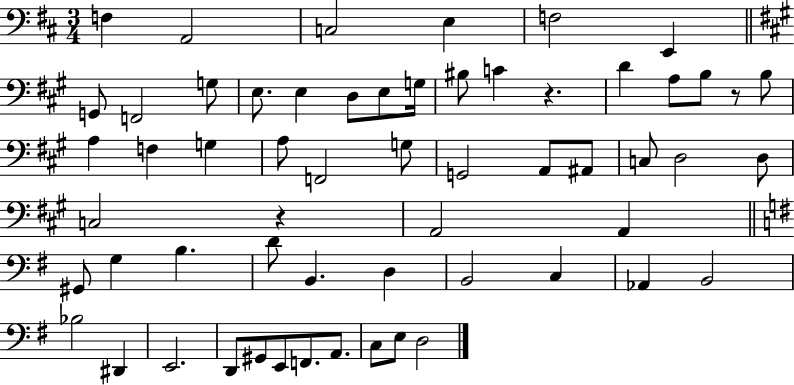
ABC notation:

X:1
T:
M:3/4
L:1/8
K:D clef=bass
=F,2 A,,4 | =C,4 E,2 | =F,4 E,,2 ||
K:A clef=bass
=G,, =F,,4 =G, | E,3/2 E,2 D, E, =G,/2 | ^B, =C2 z3 | D2 A, B, z B, |
A,2 =F,2 =G,2 | A, =F,,4 =G, | =G,,4 A,, ^A,, | =C, D,4 D, |
=C,4 z2 | A,,4 A,,2 ||
K:Em clef=bass
^G,, =G,2 B,3 | D B,,3 D,2 | B,,4 C,2 | _A,,2 B,,4 |
_B,4 ^D,,2 | E,,6 | D,, ^G,, E,, =F,,3/2 A,,3/2 | C, E, D,4 |]